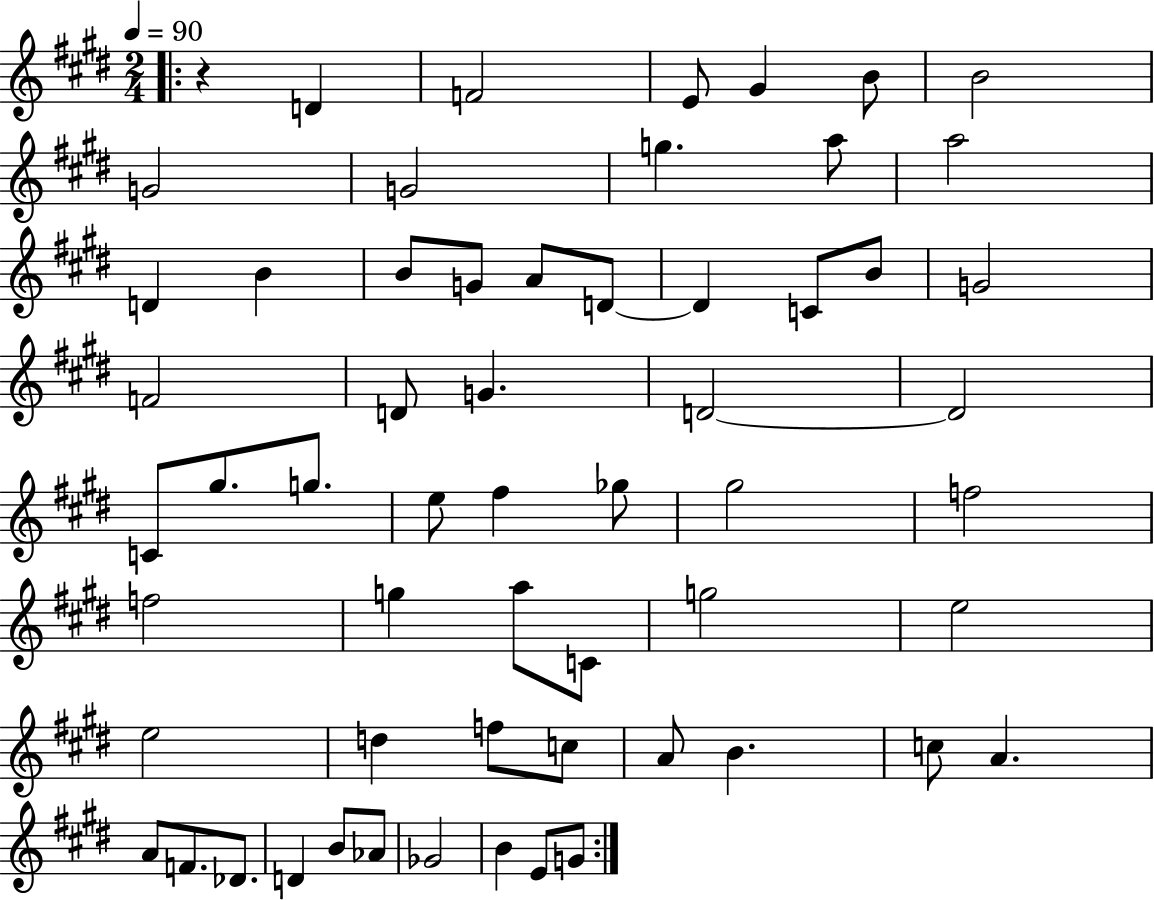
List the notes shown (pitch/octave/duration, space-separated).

R/q D4/q F4/h E4/e G#4/q B4/e B4/h G4/h G4/h G5/q. A5/e A5/h D4/q B4/q B4/e G4/e A4/e D4/e D4/q C4/e B4/e G4/h F4/h D4/e G4/q. D4/h D4/h C4/e G#5/e. G5/e. E5/e F#5/q Gb5/e G#5/h F5/h F5/h G5/q A5/e C4/e G5/h E5/h E5/h D5/q F5/e C5/e A4/e B4/q. C5/e A4/q. A4/e F4/e. Db4/e. D4/q B4/e Ab4/e Gb4/h B4/q E4/e G4/e